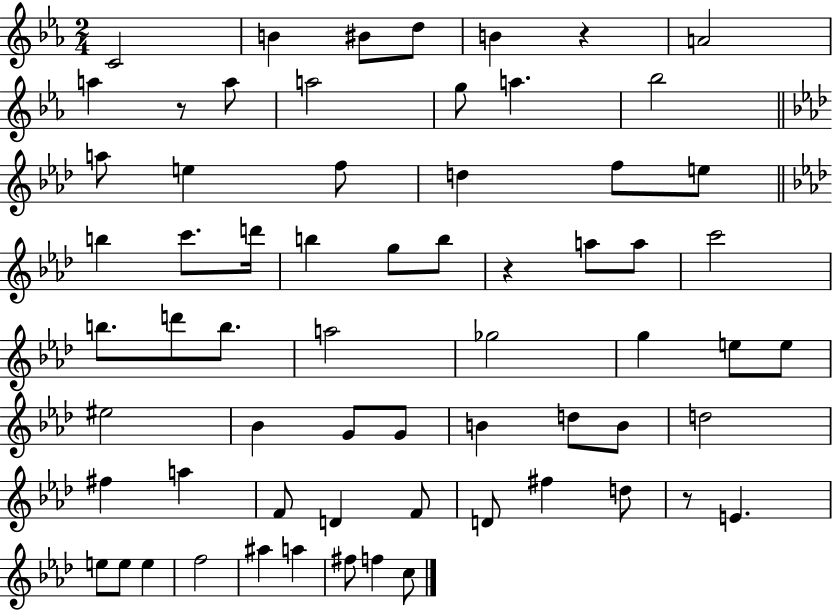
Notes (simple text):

C4/h B4/q B#4/e D5/e B4/q R/q A4/h A5/q R/e A5/e A5/h G5/e A5/q. Bb5/h A5/e E5/q F5/e D5/q F5/e E5/e B5/q C6/e. D6/s B5/q G5/e B5/e R/q A5/e A5/e C6/h B5/e. D6/e B5/e. A5/h Gb5/h G5/q E5/e E5/e E#5/h Bb4/q G4/e G4/e B4/q D5/e B4/e D5/h F#5/q A5/q F4/e D4/q F4/e D4/e F#5/q D5/e R/e E4/q. E5/e E5/e E5/q F5/h A#5/q A5/q F#5/e F5/q C5/e